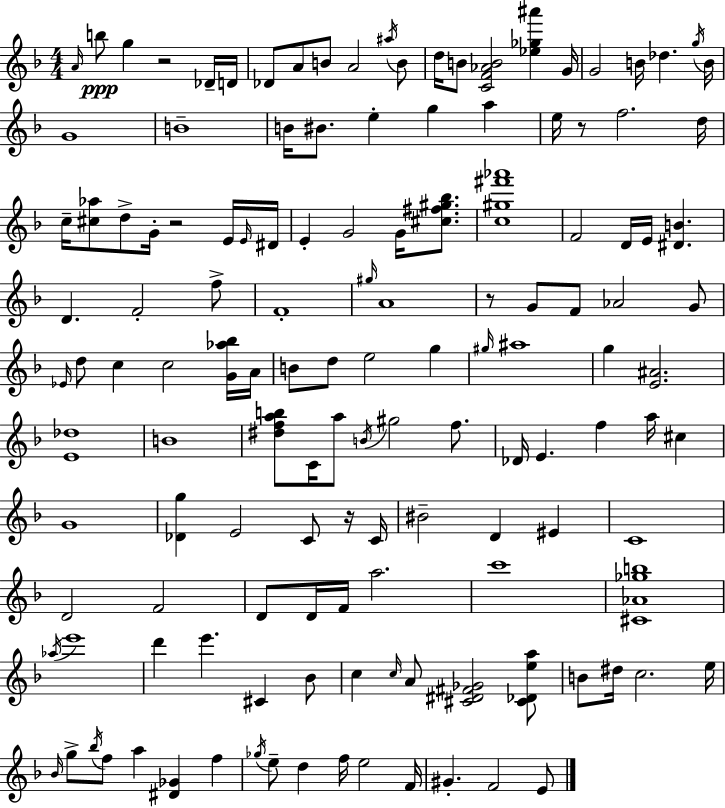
{A4/s} B5/e G5/q R/h Db4/s D4/s Db4/e A4/e B4/e A4/h {A#5/s} B4/e D5/s B4/e [C4,F4,Ab4,B4]/h [Eb5,Gb5,A#6]/q G4/s G4/h B4/s Db5/q. {G5/s} B4/s G4/w B4/w B4/s B#4/e. E5/q G5/q A5/q E5/s R/e F5/h. D5/s C5/s [C#5,Ab5]/e D5/e G4/s R/h E4/s {E4/s} D#4/s E4/q G4/h G4/s [C#5,F#5,G#5,Bb5]/e. [C5,G#5,F#6,Ab6]/w F4/h D4/s E4/s [D#4,B4]/q. D4/q. F4/h F5/e F4/w {G#5/s} A4/w R/e G4/e F4/e Ab4/h G4/e {Eb4/s} D5/e C5/q C5/h [G4,Ab5,Bb5]/s A4/s B4/e D5/e E5/h G5/q {G#5/s} A#5/w G5/q [E4,A#4]/h. [E4,Db5]/w B4/w [D#5,F5,A5,B5]/e C4/s A5/e {B4/s} G#5/h F5/e. Db4/s E4/q. F5/q A5/s C#5/q G4/w [Db4,G5]/q E4/h C4/e R/s C4/s B#4/h D4/q E#4/q C4/w D4/h F4/h D4/e D4/s F4/s A5/h. C6/w [C#4,Ab4,Gb5,B5]/w {Ab5/s} E6/w D6/q E6/q. C#4/q Bb4/e C5/q {C5/s} A4/e [C#4,D#4,F#4,Gb4]/h [C#4,Db4,E5,A5]/e B4/e D#5/s C5/h. E5/s {Bb4/s} G5/e {Bb5/s} F5/e A5/q [D#4,Gb4]/q F5/q {Gb5/s} E5/e D5/q F5/s E5/h F4/s G#4/q. F4/h E4/e